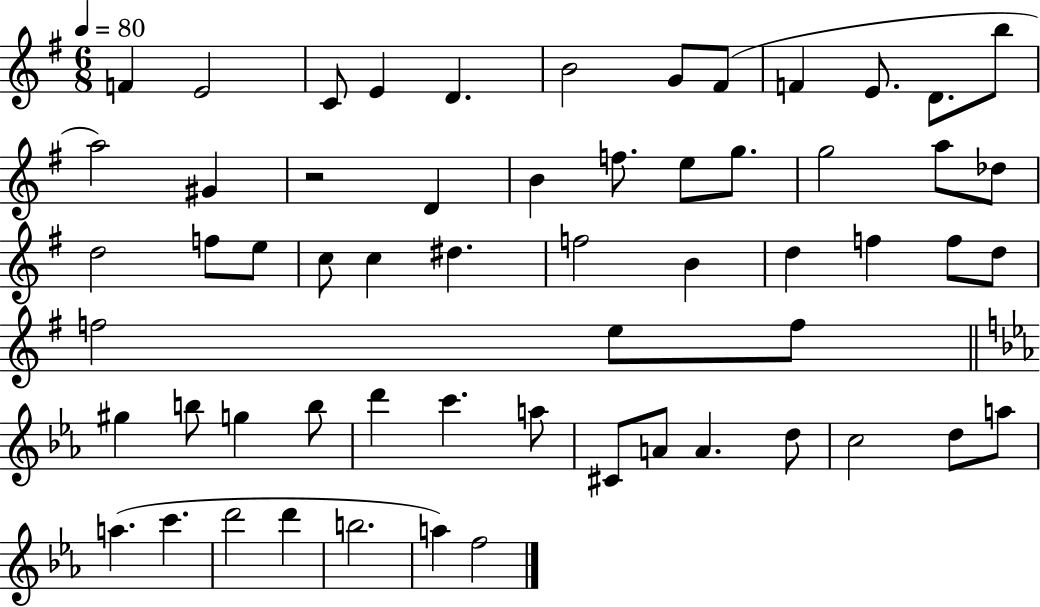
{
  \clef treble
  \numericTimeSignature
  \time 6/8
  \key g \major
  \tempo 4 = 80
  f'4 e'2 | c'8 e'4 d'4. | b'2 g'8 fis'8( | f'4 e'8. d'8. b''8 | \break a''2) gis'4 | r2 d'4 | b'4 f''8. e''8 g''8. | g''2 a''8 des''8 | \break d''2 f''8 e''8 | c''8 c''4 dis''4. | f''2 b'4 | d''4 f''4 f''8 d''8 | \break f''2 e''8 f''8 | \bar "||" \break \key ees \major gis''4 b''8 g''4 b''8 | d'''4 c'''4. a''8 | cis'8 a'8 a'4. d''8 | c''2 d''8 a''8 | \break a''4.( c'''4. | d'''2 d'''4 | b''2. | a''4) f''2 | \break \bar "|."
}